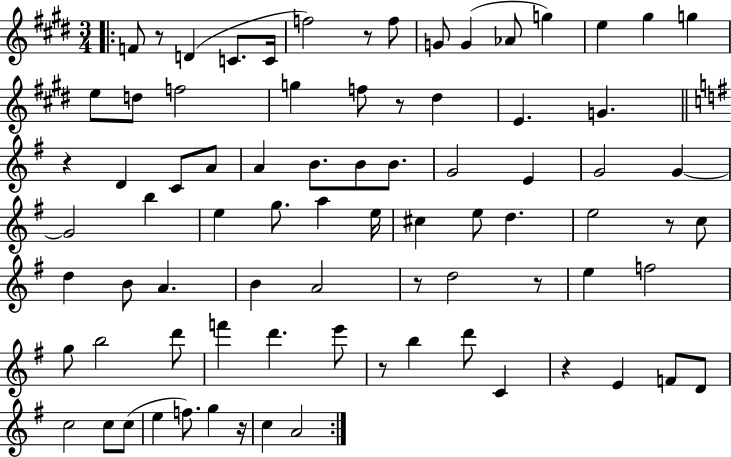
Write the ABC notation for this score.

X:1
T:
M:3/4
L:1/8
K:E
|: =F z (=D2 =C3/2 =C/2 | =f4) z =f | =G (=G2 _A =g2) | e2 g2 =g2 |
e =d =f4 | =g2 =f z d2 | E3 =G3 ||
K:G
z2 D2 C A | A2 B3/2 B B3/2 | G4 E2 | G4 G2- |
G4 b2 | e2 g3/2 a2 e/2 | ^c2 e d3 | e4 z c |
d2 B A3 | B2 A4 | z d4 z | e2 =f4 |
g b4 d' | =f'2 d'3 e' | z b2 d' C2 | z2 E2 =F D |
c4 c (c | e2 =f3/2) g2 z/2 | c2 A4 :|